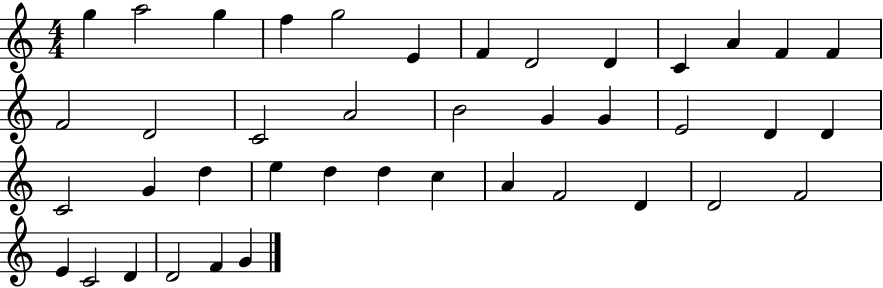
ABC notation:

X:1
T:
M:4/4
L:1/8
K:C
g2 a4 g2 | f2 g4 E2 | F2 D4 D2 | C2 A2 F2 F2 |
F4 D4 | C4 A4 | B4 G2 G2 | E4 D2 D2 |
C4 G2 d2 | e2 d2 d2 c2 | A2 F4 D2 | D4 F4 |
E2 C4 D2 | D4 F2 G2 |]